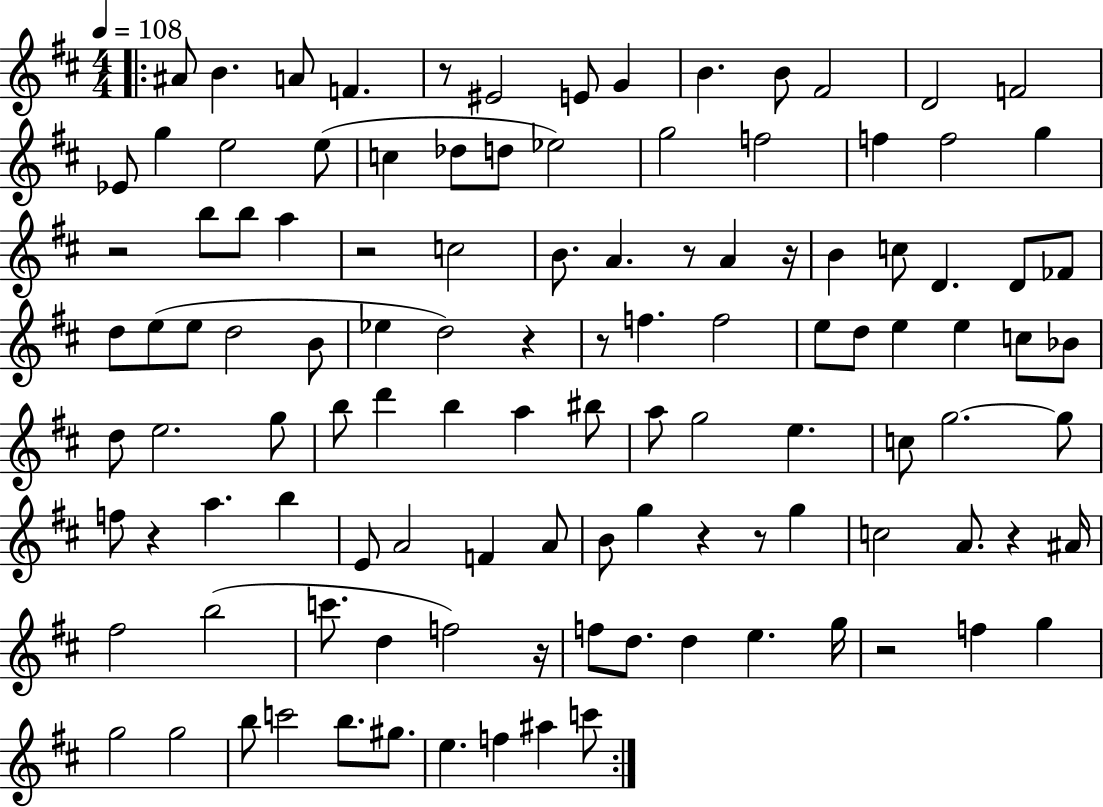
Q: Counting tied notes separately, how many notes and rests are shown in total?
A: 114